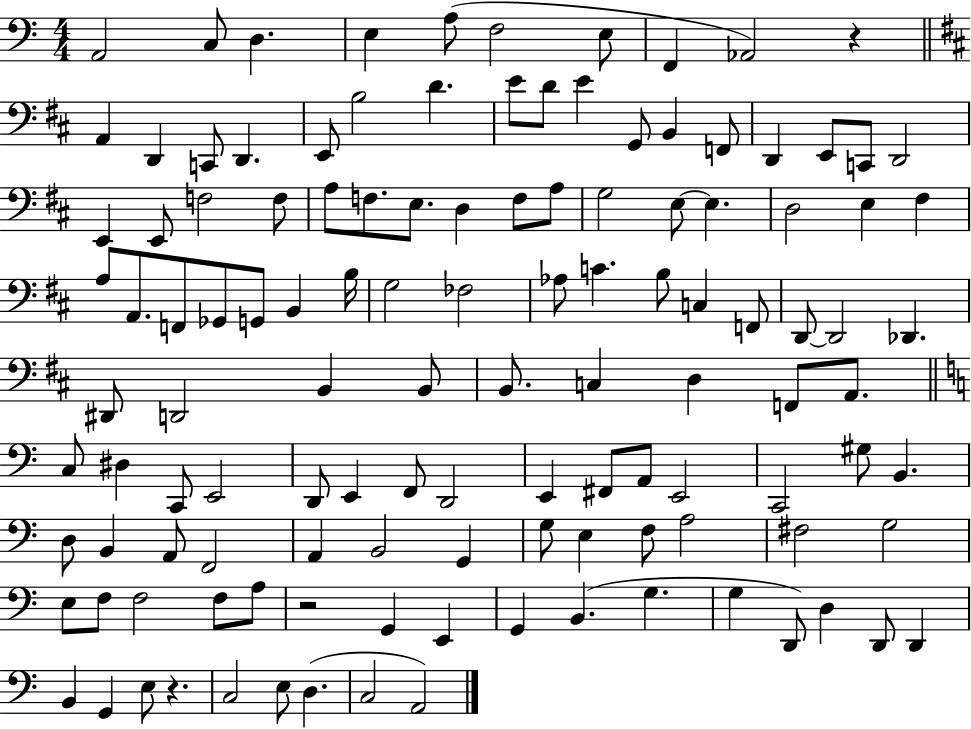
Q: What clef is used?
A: bass